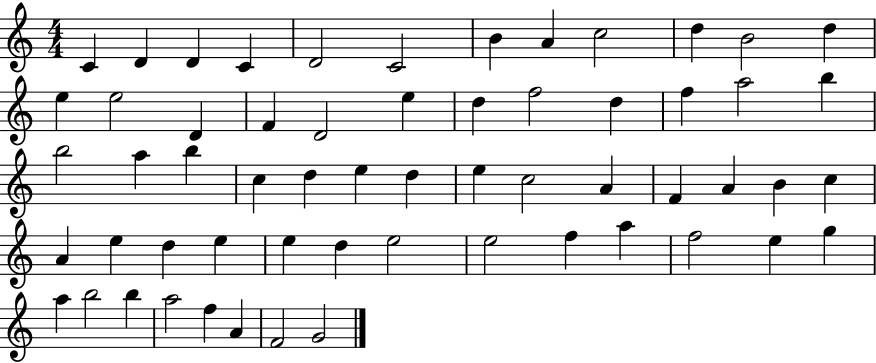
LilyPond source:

{
  \clef treble
  \numericTimeSignature
  \time 4/4
  \key c \major
  c'4 d'4 d'4 c'4 | d'2 c'2 | b'4 a'4 c''2 | d''4 b'2 d''4 | \break e''4 e''2 d'4 | f'4 d'2 e''4 | d''4 f''2 d''4 | f''4 a''2 b''4 | \break b''2 a''4 b''4 | c''4 d''4 e''4 d''4 | e''4 c''2 a'4 | f'4 a'4 b'4 c''4 | \break a'4 e''4 d''4 e''4 | e''4 d''4 e''2 | e''2 f''4 a''4 | f''2 e''4 g''4 | \break a''4 b''2 b''4 | a''2 f''4 a'4 | f'2 g'2 | \bar "|."
}